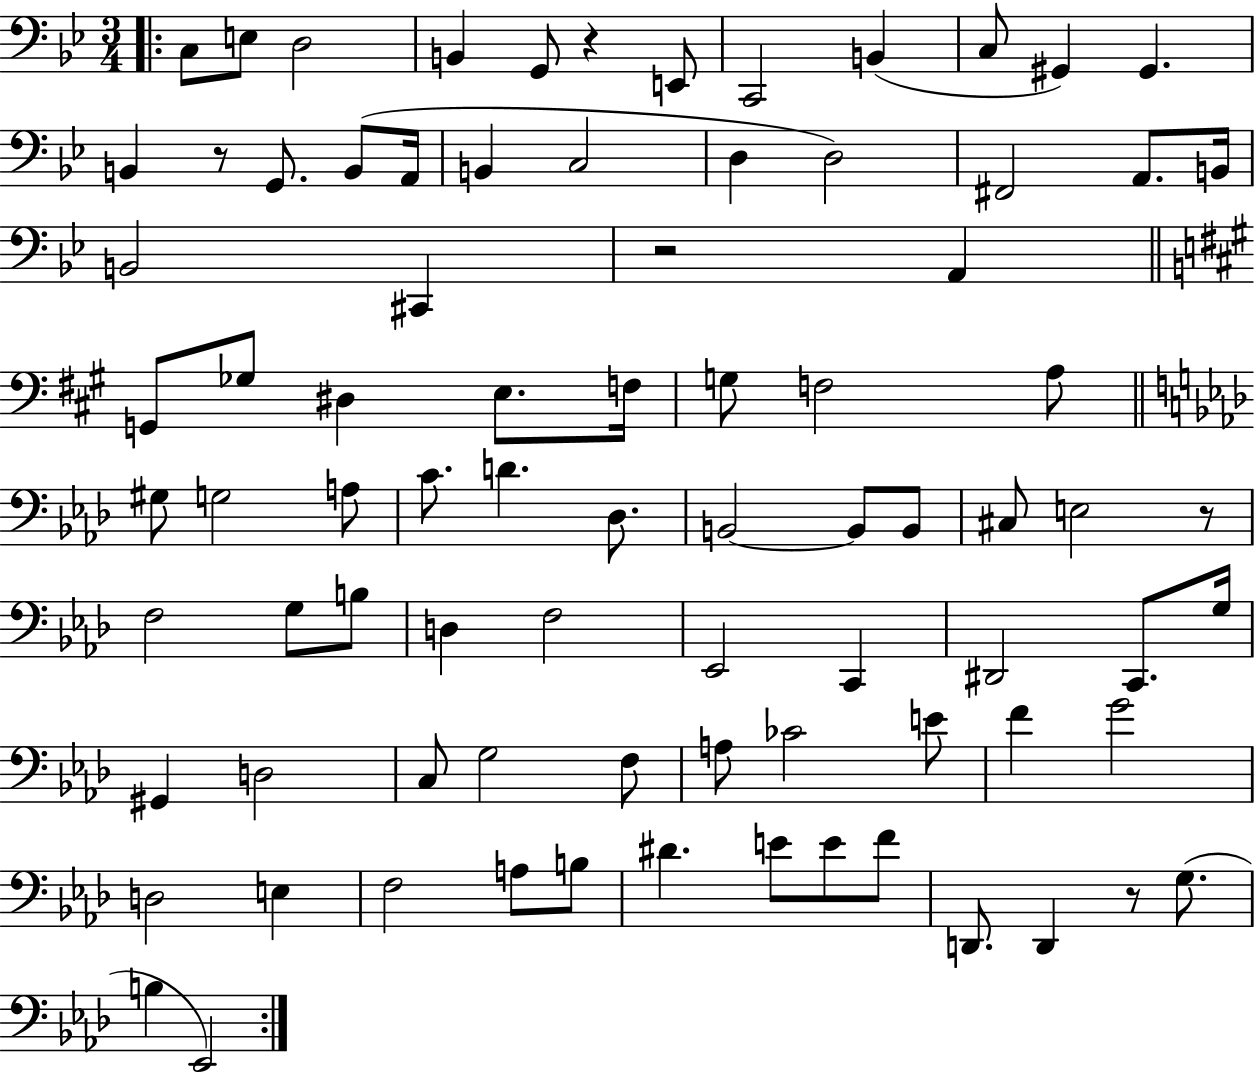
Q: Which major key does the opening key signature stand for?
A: Bb major